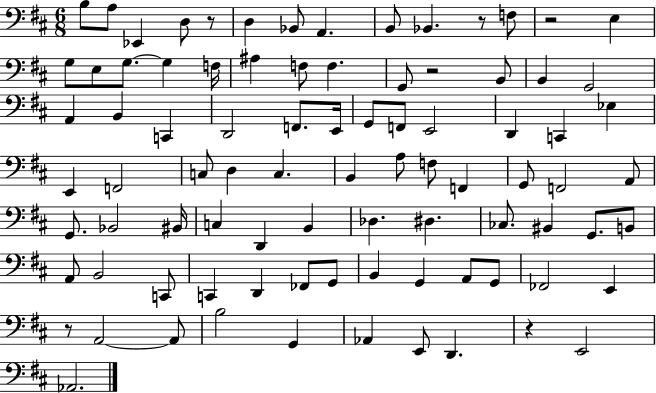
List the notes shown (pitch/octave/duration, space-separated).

B3/e A3/e Eb2/q D3/e R/e D3/q Bb2/e A2/q. B2/e Bb2/q. R/e F3/e R/h E3/q G3/e E3/e G3/e. G3/q F3/s A#3/q F3/e F3/q. G2/e R/h B2/e B2/q G2/h A2/q B2/q C2/q D2/h F2/e. E2/s G2/e F2/e E2/h D2/q C2/q Eb3/q E2/q F2/h C3/e D3/q C3/q. B2/q A3/e F3/e F2/q G2/e F2/h A2/e G2/e. Bb2/h B#2/s C3/q D2/q B2/q Db3/q. D#3/q. Cb3/e. B#2/q G2/e. B2/e A2/e B2/h C2/e C2/q D2/q Fb2/e G2/e B2/q G2/q A2/e G2/e Fb2/h E2/q R/e A2/h A2/e B3/h G2/q Ab2/q E2/e D2/q. R/q E2/h Ab2/h.